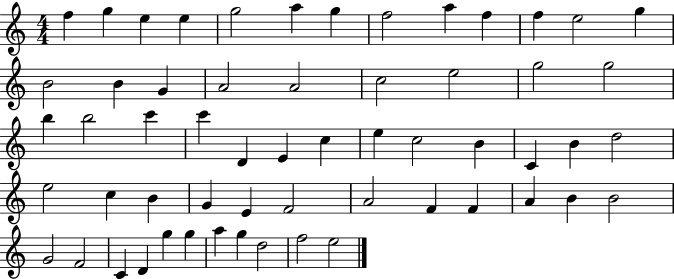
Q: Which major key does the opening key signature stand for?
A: C major